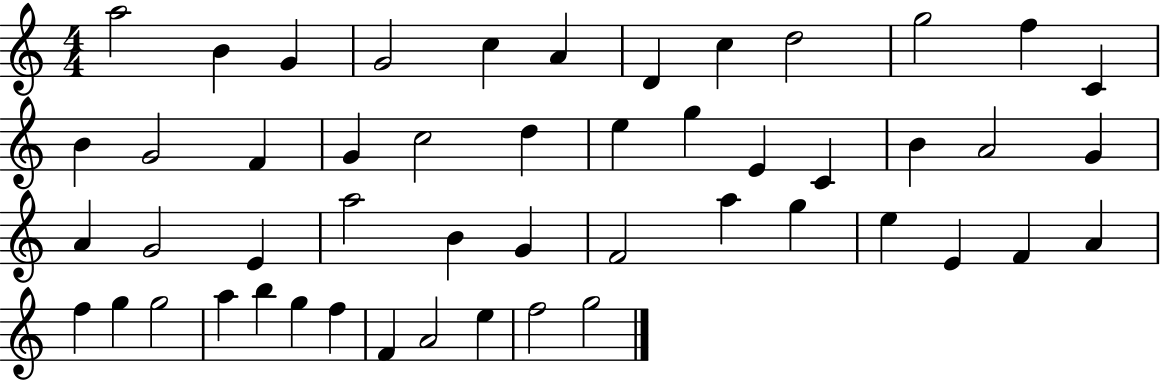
A5/h B4/q G4/q G4/h C5/q A4/q D4/q C5/q D5/h G5/h F5/q C4/q B4/q G4/h F4/q G4/q C5/h D5/q E5/q G5/q E4/q C4/q B4/q A4/h G4/q A4/q G4/h E4/q A5/h B4/q G4/q F4/h A5/q G5/q E5/q E4/q F4/q A4/q F5/q G5/q G5/h A5/q B5/q G5/q F5/q F4/q A4/h E5/q F5/h G5/h